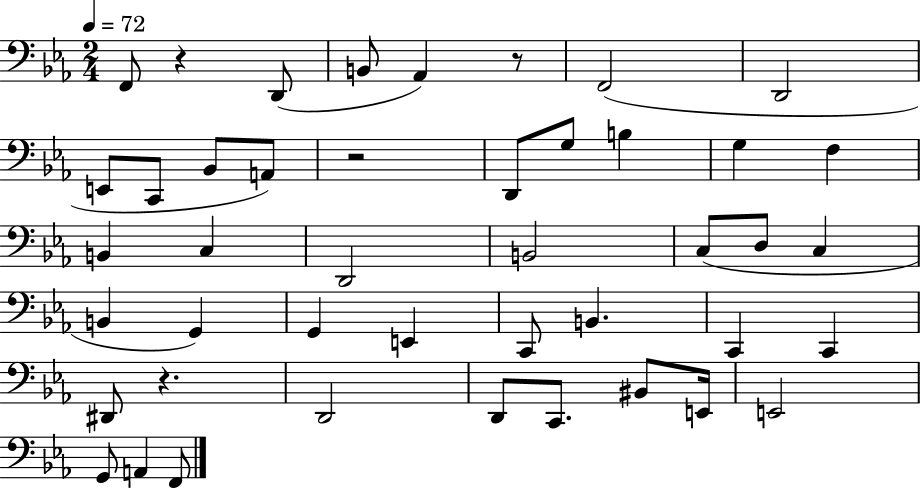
F2/e R/q D2/e B2/e Ab2/q R/e F2/h D2/h E2/e C2/e Bb2/e A2/e R/h D2/e G3/e B3/q G3/q F3/q B2/q C3/q D2/h B2/h C3/e D3/e C3/q B2/q G2/q G2/q E2/q C2/e B2/q. C2/q C2/q D#2/e R/q. D2/h D2/e C2/e. B#2/e E2/s E2/h G2/e A2/q F2/e